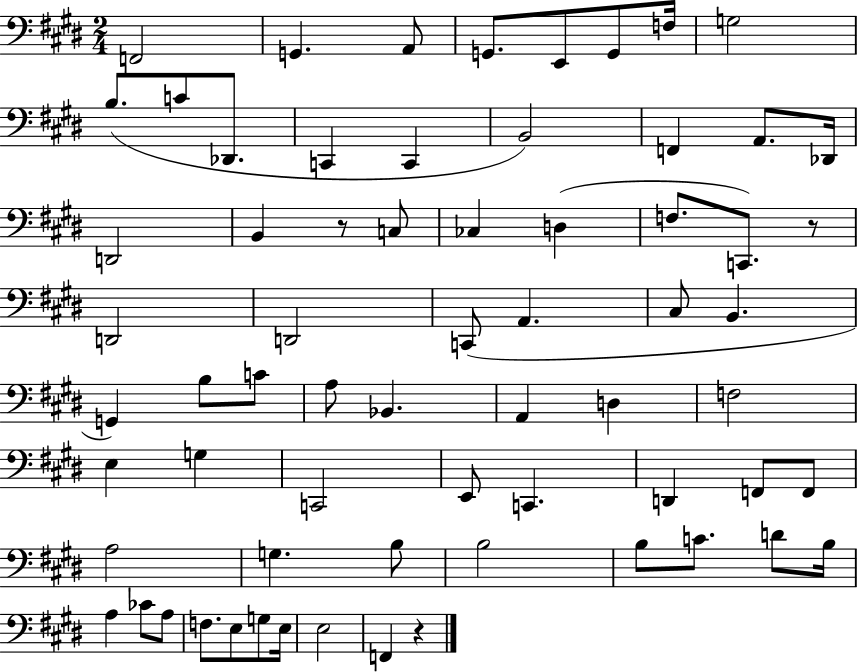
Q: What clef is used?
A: bass